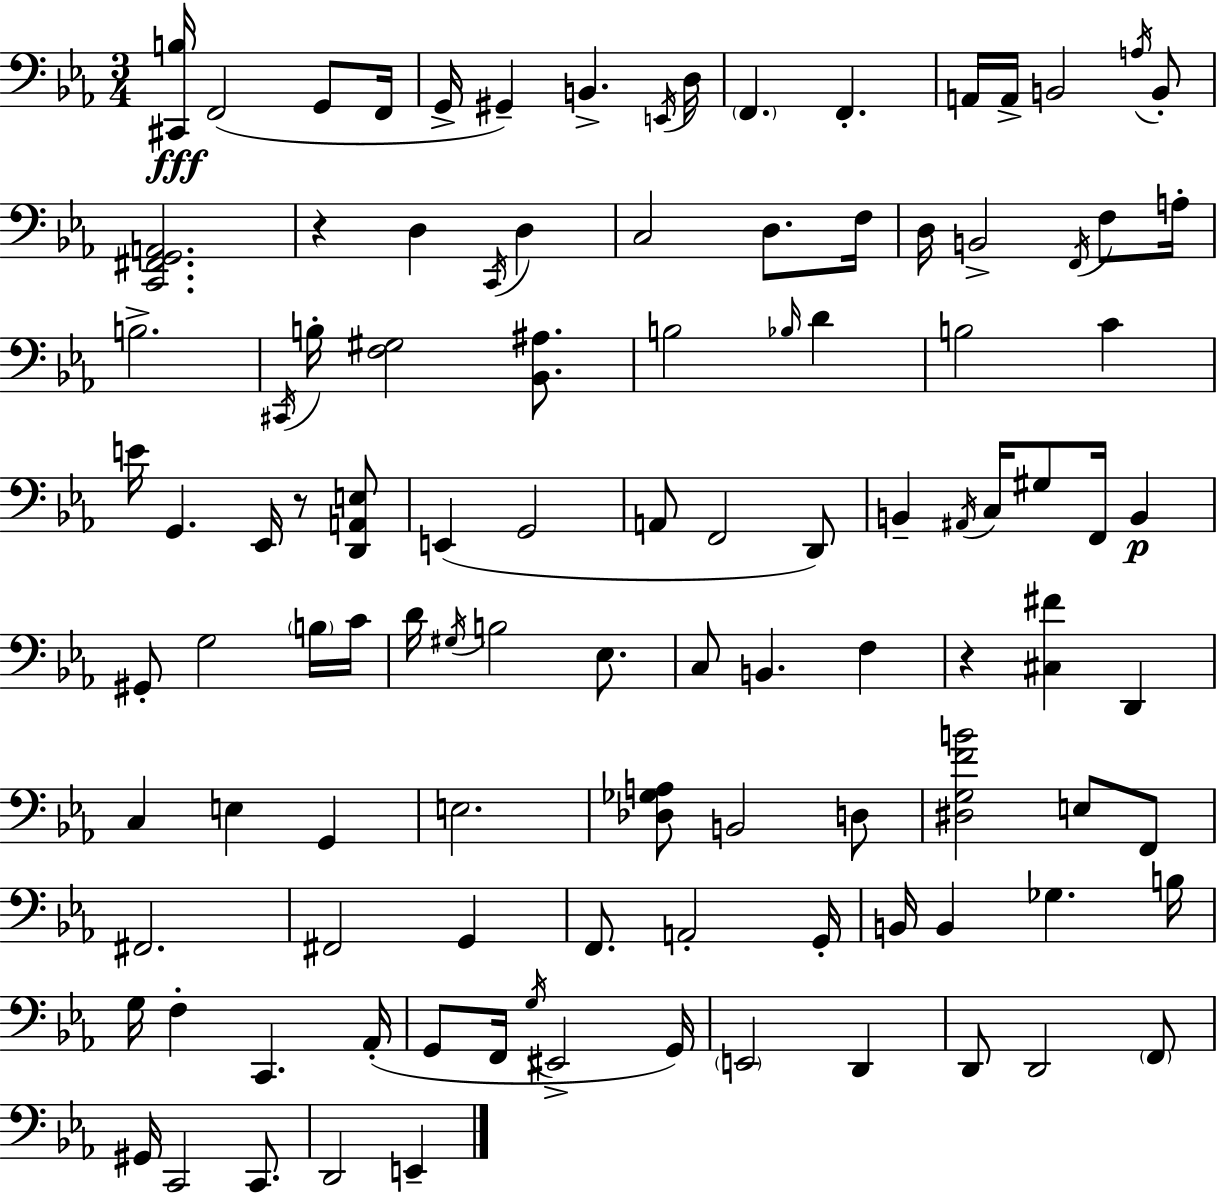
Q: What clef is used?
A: bass